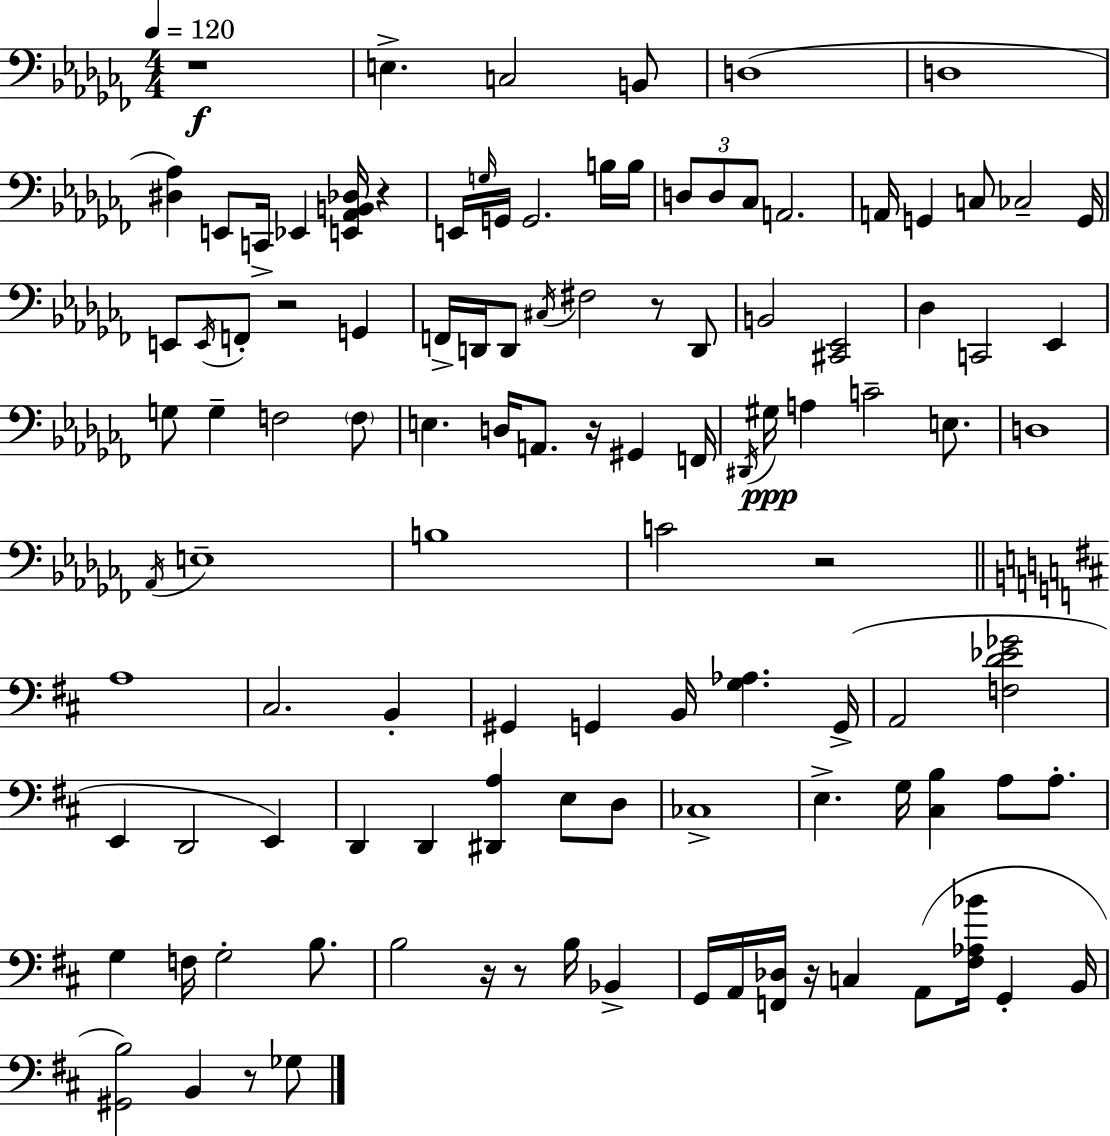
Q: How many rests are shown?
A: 10